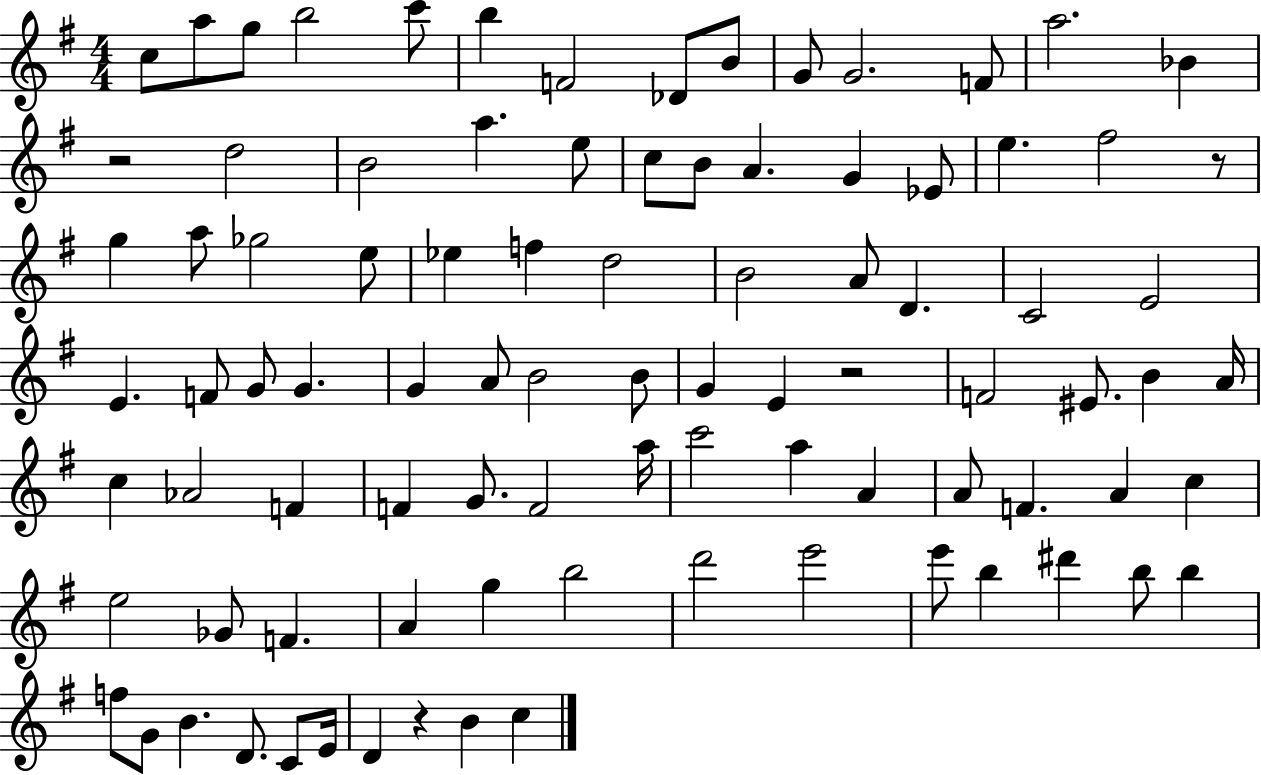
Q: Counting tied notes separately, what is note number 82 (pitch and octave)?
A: D4